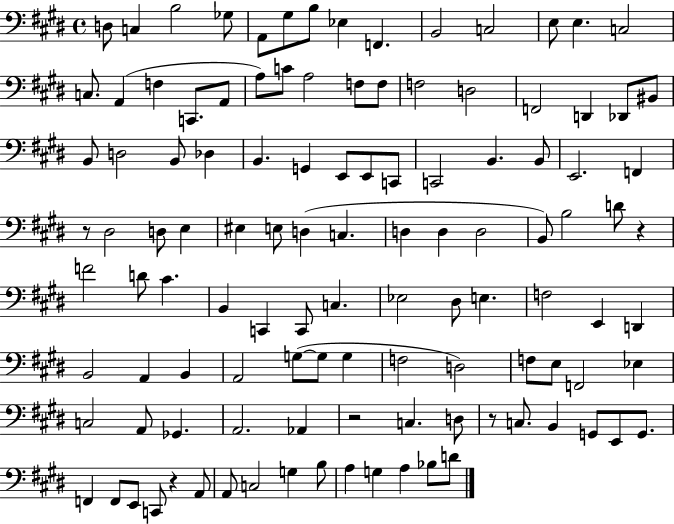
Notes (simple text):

D3/e C3/q B3/h Gb3/e A2/e G#3/e B3/e Eb3/q F2/q. B2/h C3/h E3/e E3/q. C3/h C3/e. A2/q F3/q C2/e. A2/e A3/e C4/e A3/h F3/e F3/e F3/h D3/h F2/h D2/q Db2/e B#2/e B2/e D3/h B2/e Db3/q B2/q. G2/q E2/e E2/e C2/e C2/h B2/q. B2/e E2/h. F2/q R/e D#3/h D3/e E3/q E#3/q E3/e D3/q C3/q. D3/q D3/q D3/h B2/e B3/h D4/e R/q F4/h D4/e C#4/q. B2/q C2/q C2/e C3/q. Eb3/h D#3/e E3/q. F3/h E2/q D2/q B2/h A2/q B2/q A2/h G3/e G3/e G3/q F3/h D3/h F3/e E3/e F2/h Eb3/q C3/h A2/e Gb2/q. A2/h. Ab2/q R/h C3/q. D3/e R/e C3/e. B2/q G2/e E2/e G2/e. F2/q F2/e E2/e C2/e R/q A2/e A2/e C3/h G3/q B3/e A3/q G3/q A3/q Bb3/e D4/e